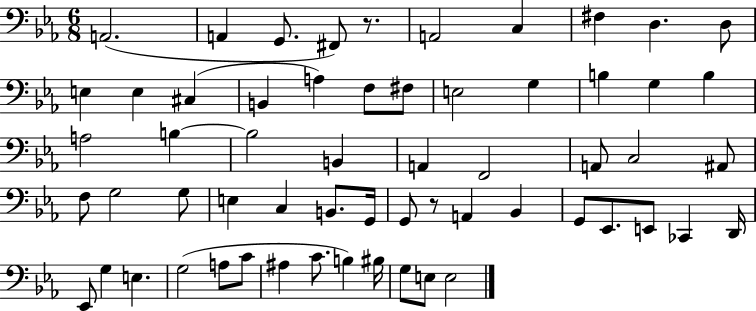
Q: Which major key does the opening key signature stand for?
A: Eb major